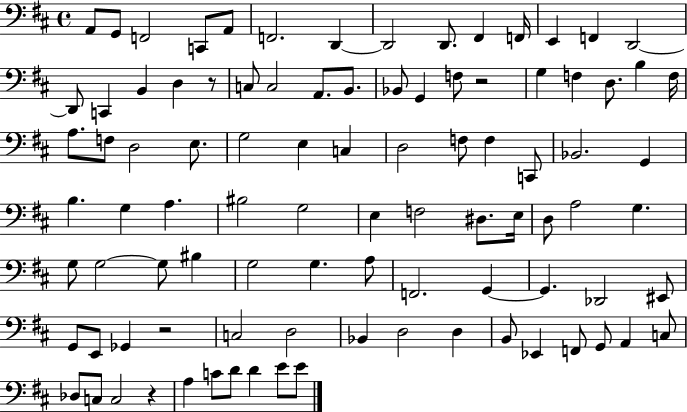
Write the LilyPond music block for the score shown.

{
  \clef bass
  \time 4/4
  \defaultTimeSignature
  \key d \major
  a,8 g,8 f,2 c,8 a,8 | f,2. d,4~ | d,2 d,8. fis,4 f,16 | e,4 f,4 d,2~ | \break d,8 c,4 b,4 d4 r8 | c8 c2 a,8. b,8. | bes,8 g,4 f8 r2 | g4 f4 d8. b4 f16 | \break a8. f8 d2 e8. | g2 e4 c4 | d2 f8 f4 c,8 | bes,2. g,4 | \break b4. g4 a4. | bis2 g2 | e4 f2 dis8. e16 | d8 a2 g4. | \break g8 g2~ g8 bis4 | g2 g4. a8 | f,2. g,4~ | g,4. des,2 eis,8 | \break g,8 e,8 ges,4 r2 | c2 d2 | bes,4 d2 d4 | b,8 ees,4 f,8 g,8 a,4 c8 | \break des8 c8 c2 r4 | a4 c'8 d'8 d'4 e'8 e'8 | \bar "|."
}